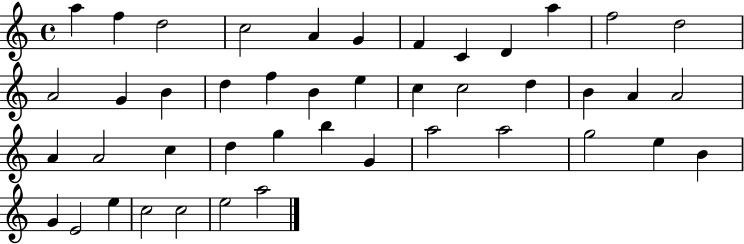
{
  \clef treble
  \time 4/4
  \defaultTimeSignature
  \key c \major
  a''4 f''4 d''2 | c''2 a'4 g'4 | f'4 c'4 d'4 a''4 | f''2 d''2 | \break a'2 g'4 b'4 | d''4 f''4 b'4 e''4 | c''4 c''2 d''4 | b'4 a'4 a'2 | \break a'4 a'2 c''4 | d''4 g''4 b''4 g'4 | a''2 a''2 | g''2 e''4 b'4 | \break g'4 e'2 e''4 | c''2 c''2 | e''2 a''2 | \bar "|."
}